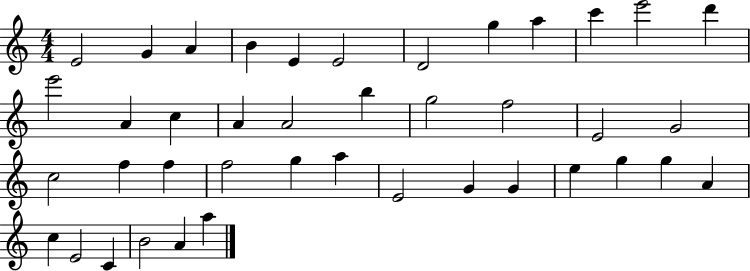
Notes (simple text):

E4/h G4/q A4/q B4/q E4/q E4/h D4/h G5/q A5/q C6/q E6/h D6/q E6/h A4/q C5/q A4/q A4/h B5/q G5/h F5/h E4/h G4/h C5/h F5/q F5/q F5/h G5/q A5/q E4/h G4/q G4/q E5/q G5/q G5/q A4/q C5/q E4/h C4/q B4/h A4/q A5/q